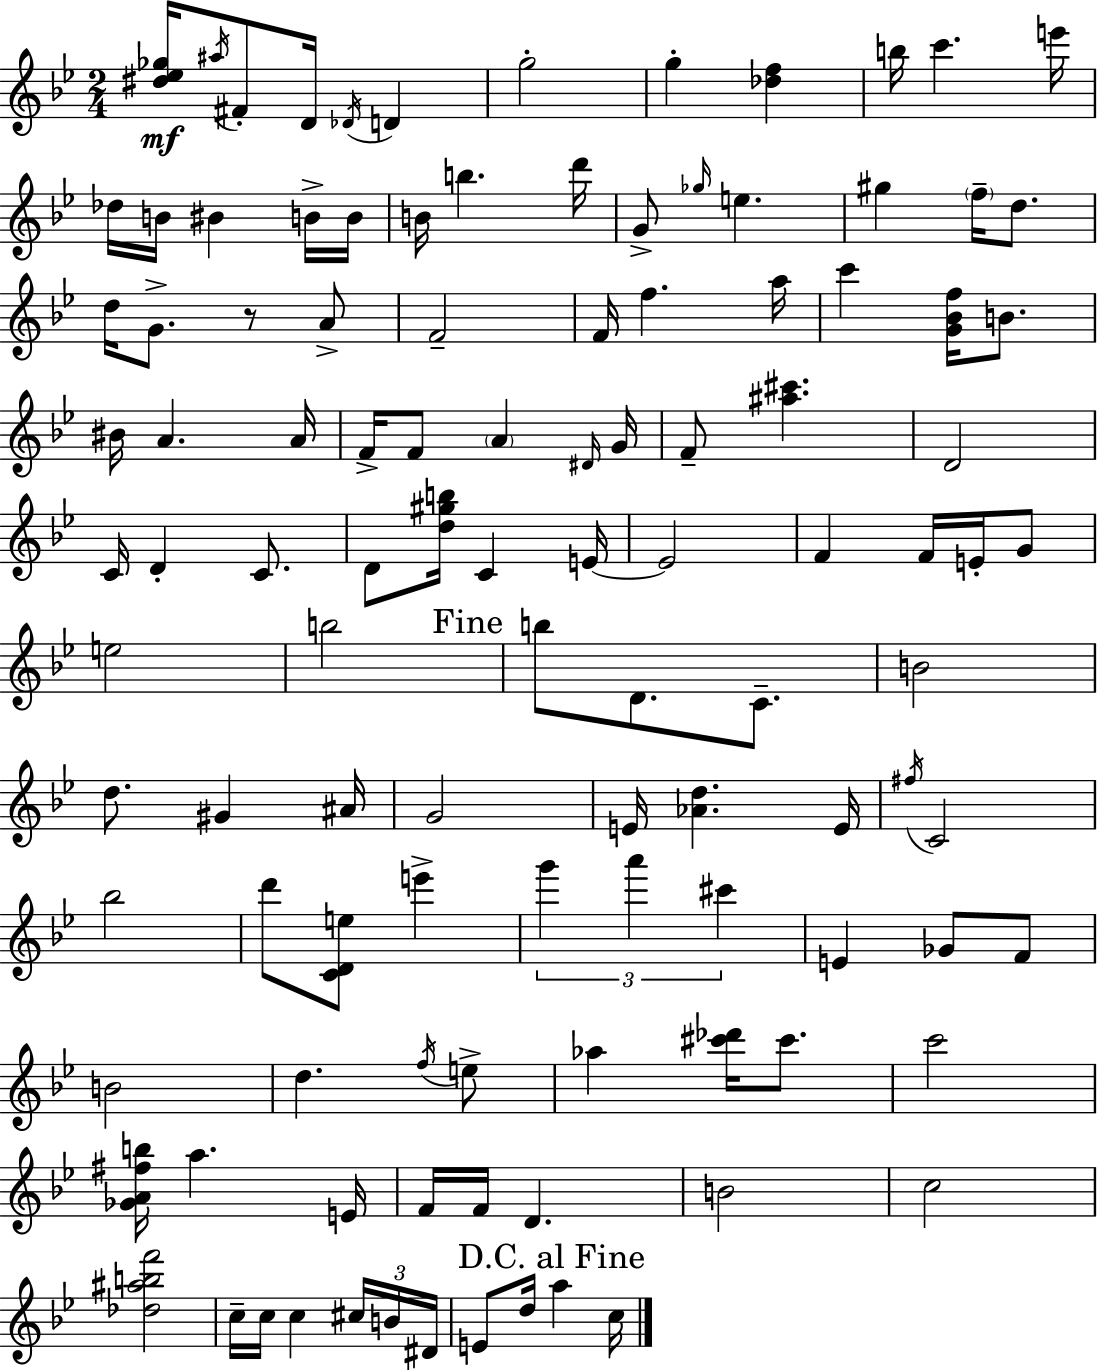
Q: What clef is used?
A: treble